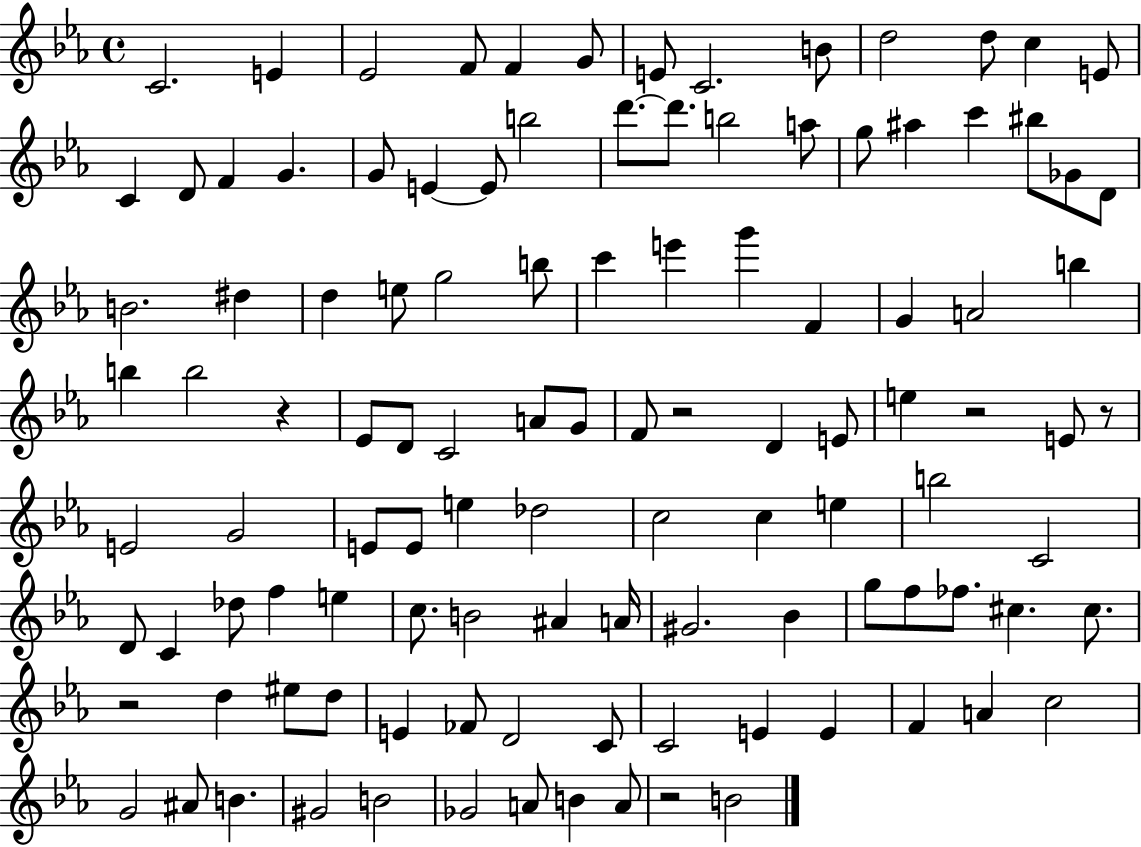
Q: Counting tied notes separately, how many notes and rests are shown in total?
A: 112